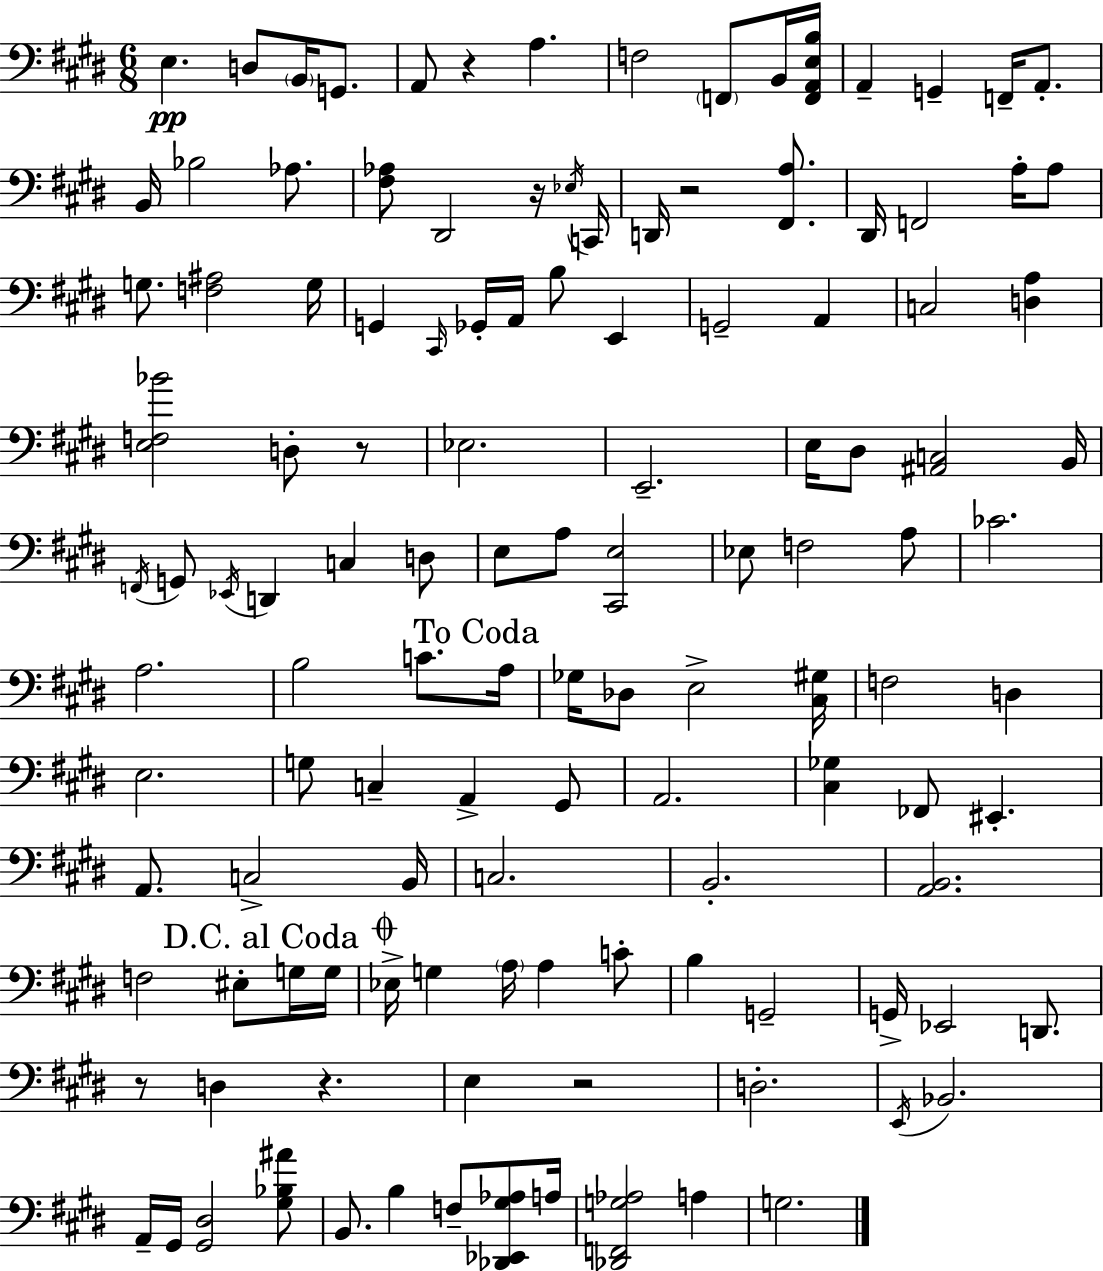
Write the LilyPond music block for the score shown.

{
  \clef bass
  \numericTimeSignature
  \time 6/8
  \key e \major
  e4.\pp d8 \parenthesize b,16 g,8. | a,8 r4 a4. | f2 \parenthesize f,8 b,16 <f, a, e b>16 | a,4-- g,4-- f,16-- a,8.-. | \break b,16 bes2 aes8. | <fis aes>8 dis,2 r16 \acciaccatura { ees16 } c,16 | d,16 r2 <fis, a>8. | dis,16 f,2 a16-. a8 | \break g8. <f ais>2 g16 | g,4 \grace { cis,16 } ges,16-. a,16 b8 e,4 | g,2-- a,4 | c2 <d a>4 | \break <e f bes'>2 d8-. r8 | ees2. | e,2.-- | e16 dis8 <ais, c>2 b,16 | \break \acciaccatura { f,16 } g,8 \acciaccatura { ees,16 } d,4 c4 d8 | e8 a8 <cis, e>2 | ees8 f2 a8 | ces'2. | \break a2. | b2 c'8. a16 | \once \override Score.RehearsalMark.break-visibility = #begin-of-line-invisible \once \override Score.RehearsalMark.self-alignment-X = #RIGHT \mark "To Coda" ges16 des8 e2-> <cis gis>16 | f2 d4 | \break e2. | g8 c4-- a,4-> gis,8 | a,2. | <cis ges>4 fes,8 eis,4.-. | \break a,8. c2-> b,16 | c2. | b,2.-. | <a, b,>2. | \break f2 eis8-. g16 g16 | \once \override Score.RehearsalMark.break-visibility = #begin-of-line-invisible \once \override Score.RehearsalMark.self-alignment-X = #RIGHT \mark "D.C. al Coda" <>^\markup { \musicglyph "scripts.coda" } ees16-> g4 \parenthesize a16 a4 c'8-. | b4 g,2-- | g,16-> ees,2 d,8. | \break r8 d4 r4. | e4 r2 | d2.-. | \acciaccatura { e,16 } bes,2. | \break a,16-- gis,16 <gis, dis>2 <gis bes ais'>8 | b,8. b4 f8-- <des, ees, gis aes>8 a16 | <des, f, g aes>2 a4 | g2. | \break \bar "|."
}